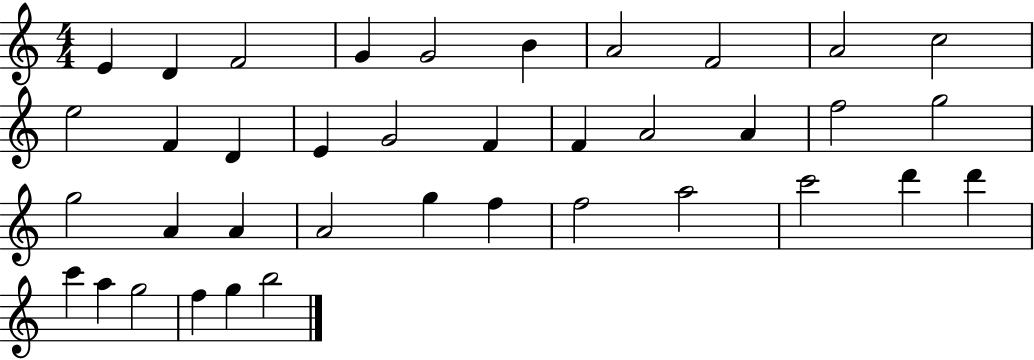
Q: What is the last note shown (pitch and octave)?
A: B5